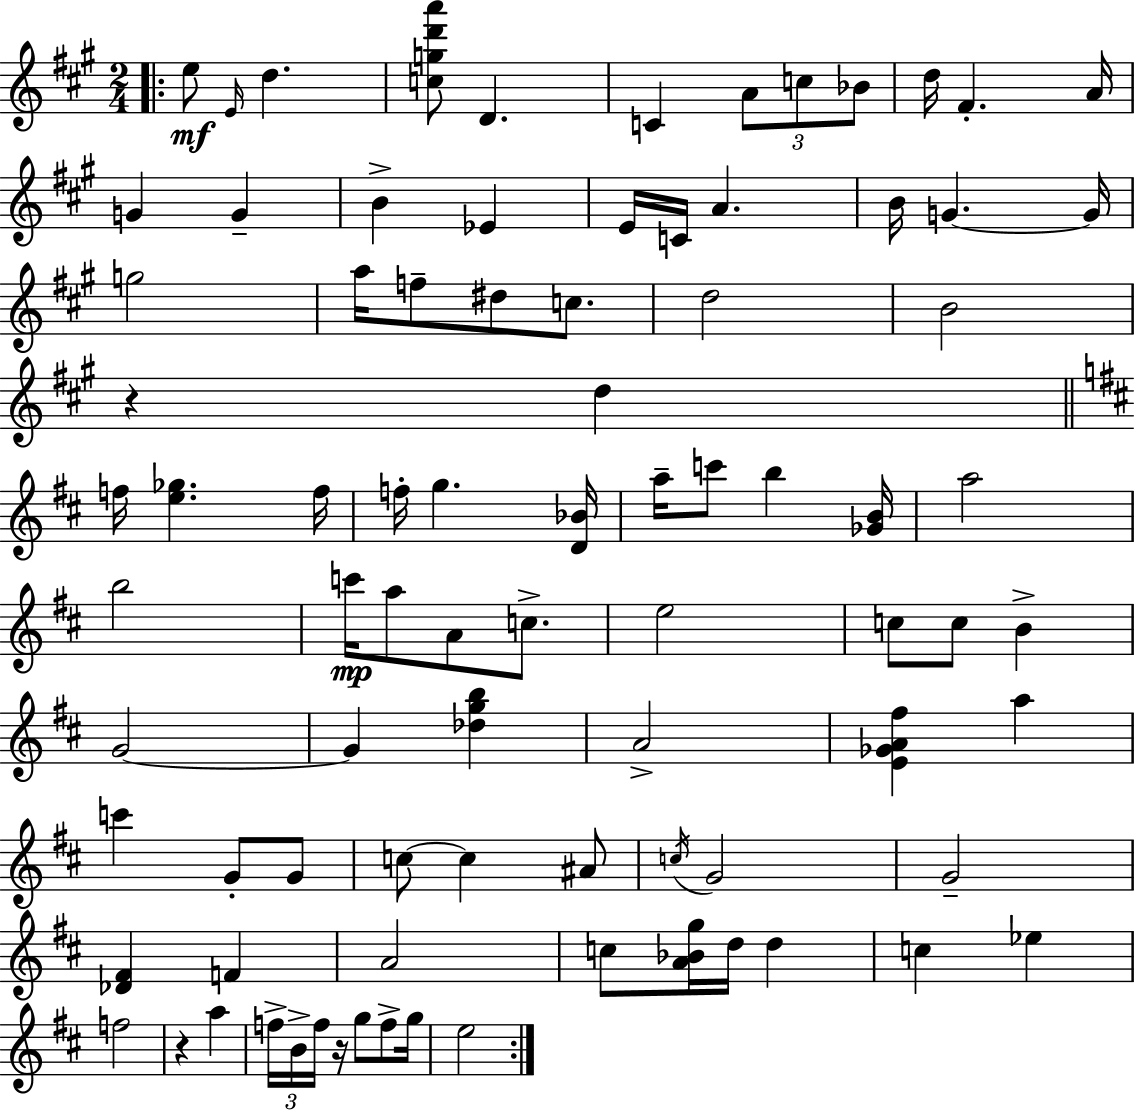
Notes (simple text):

E5/e {E4/s} D5/q. [C5,G5,D6,A6]/e D4/q. C4/q 3(A4/e C5/e Bb4/e) D5/s F#4/q. A4/s G4/q G4/q B4/q Eb4/q E4/s C4/s A4/q. B4/s G4/q. G4/s G5/h A5/s F5/e D#5/e C5/e. D5/h B4/h R/q D5/q F5/s [E5,Gb5]/q. F5/s F5/s G5/q. [D4,Bb4]/s A5/s C6/e B5/q [Gb4,B4]/s A5/h B5/h C6/s A5/e A4/e C5/e. E5/h C5/e C5/e B4/q G4/h G4/q [Db5,G5,B5]/q A4/h [E4,Gb4,A4,F#5]/q A5/q C6/q G4/e G4/e C5/e C5/q A#4/e {C5/s} G4/h G4/h [Db4,F#4]/q F4/q A4/h C5/e [A4,Bb4,G5]/s D5/s D5/q C5/q Eb5/q F5/h R/q A5/q 3(F5/s B4/s F5/s) R/s G5/e F5/e G5/s E5/h